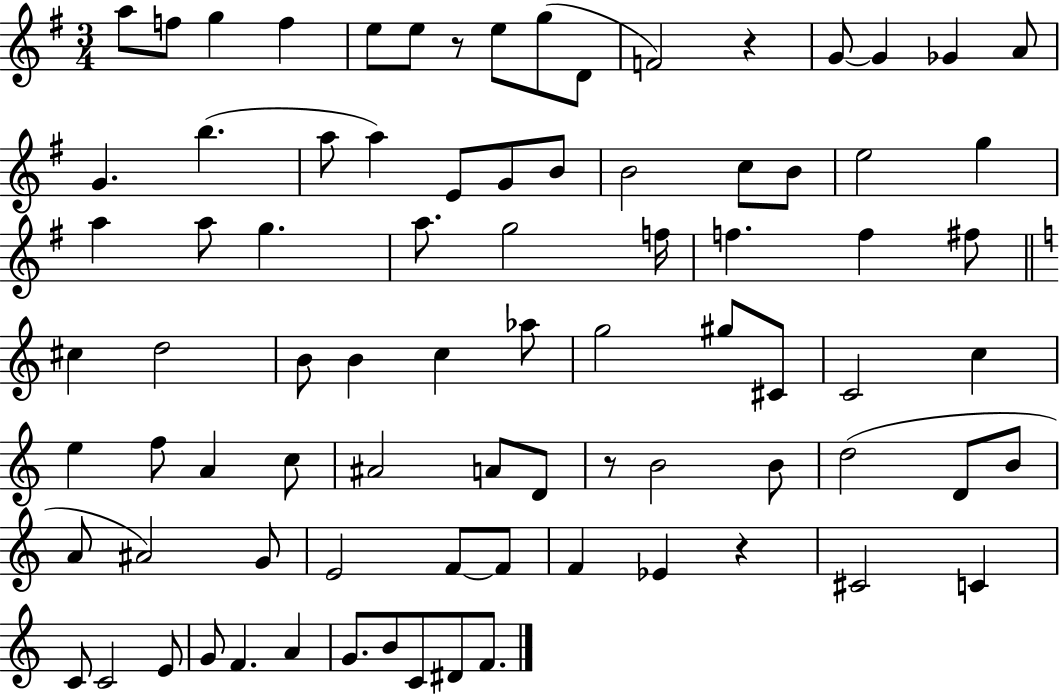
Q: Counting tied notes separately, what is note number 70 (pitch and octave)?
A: C4